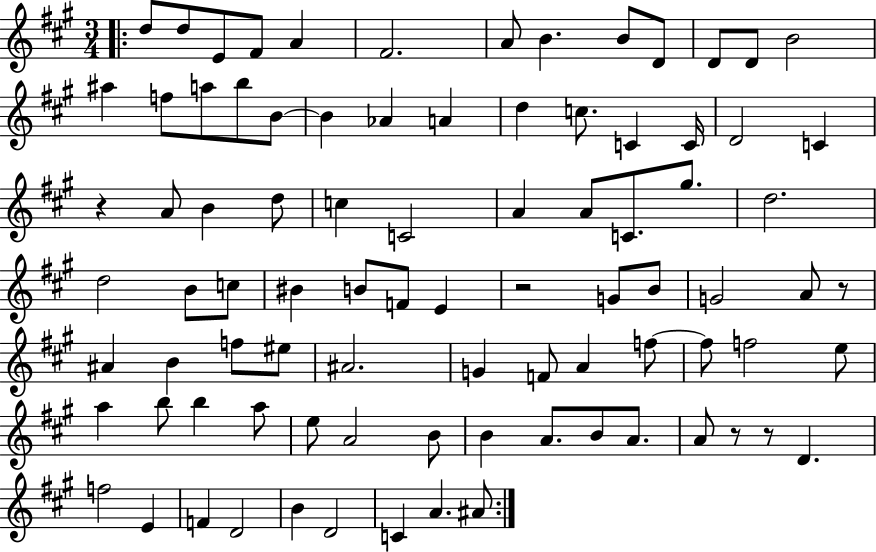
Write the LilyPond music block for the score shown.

{
  \clef treble
  \numericTimeSignature
  \time 3/4
  \key a \major
  \repeat volta 2 { \bar ".|:" d''8 d''8 e'8 fis'8 a'4 | fis'2. | a'8 b'4. b'8 d'8 | d'8 d'8 b'2 | \break ais''4 f''8 a''8 b''8 b'8~ | b'4 aes'4 a'4 | d''4 c''8. c'4 c'16 | d'2 c'4 | \break r4 a'8 b'4 d''8 | c''4 c'2 | a'4 a'8 c'8. gis''8. | d''2. | \break d''2 b'8 c''8 | bis'4 b'8 f'8 e'4 | r2 g'8 b'8 | g'2 a'8 r8 | \break ais'4 b'4 f''8 eis''8 | ais'2. | g'4 f'8 a'4 f''8~ | f''8 f''2 e''8 | \break a''4 b''8 b''4 a''8 | e''8 a'2 b'8 | b'4 a'8. b'8 a'8. | a'8 r8 r8 d'4. | \break f''2 e'4 | f'4 d'2 | b'4 d'2 | c'4 a'4. ais'8 | \break }
}